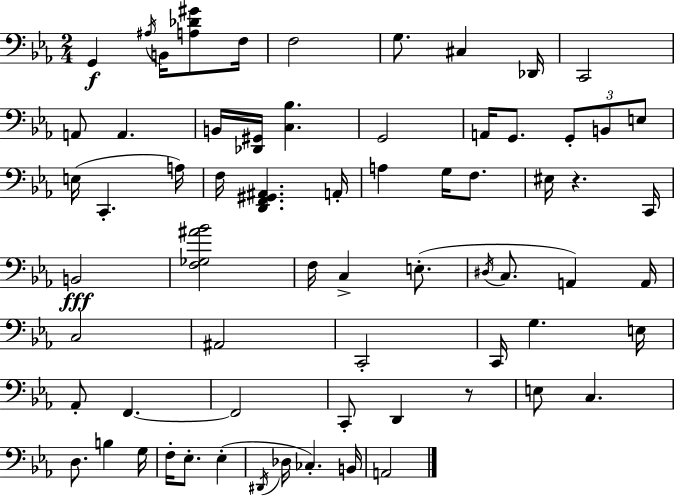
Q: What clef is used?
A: bass